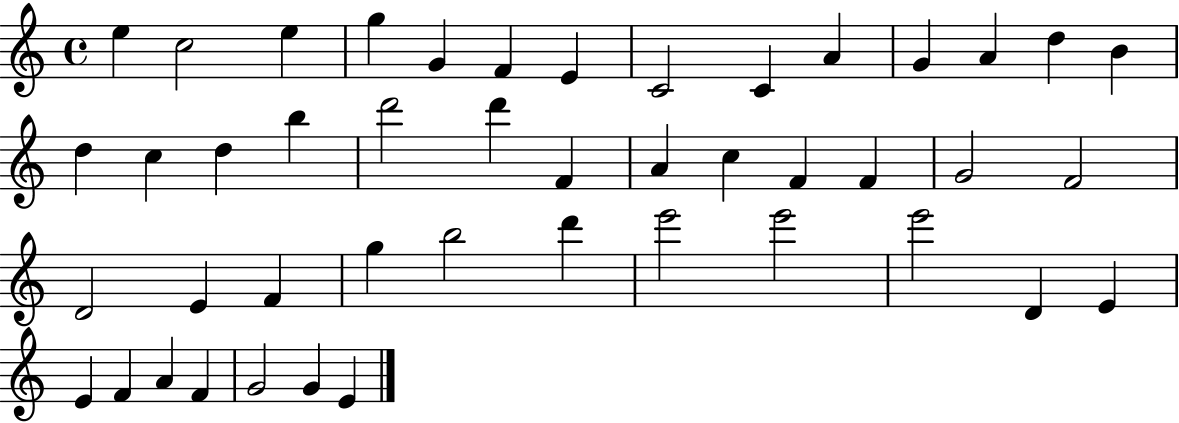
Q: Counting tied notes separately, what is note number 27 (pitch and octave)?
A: F4